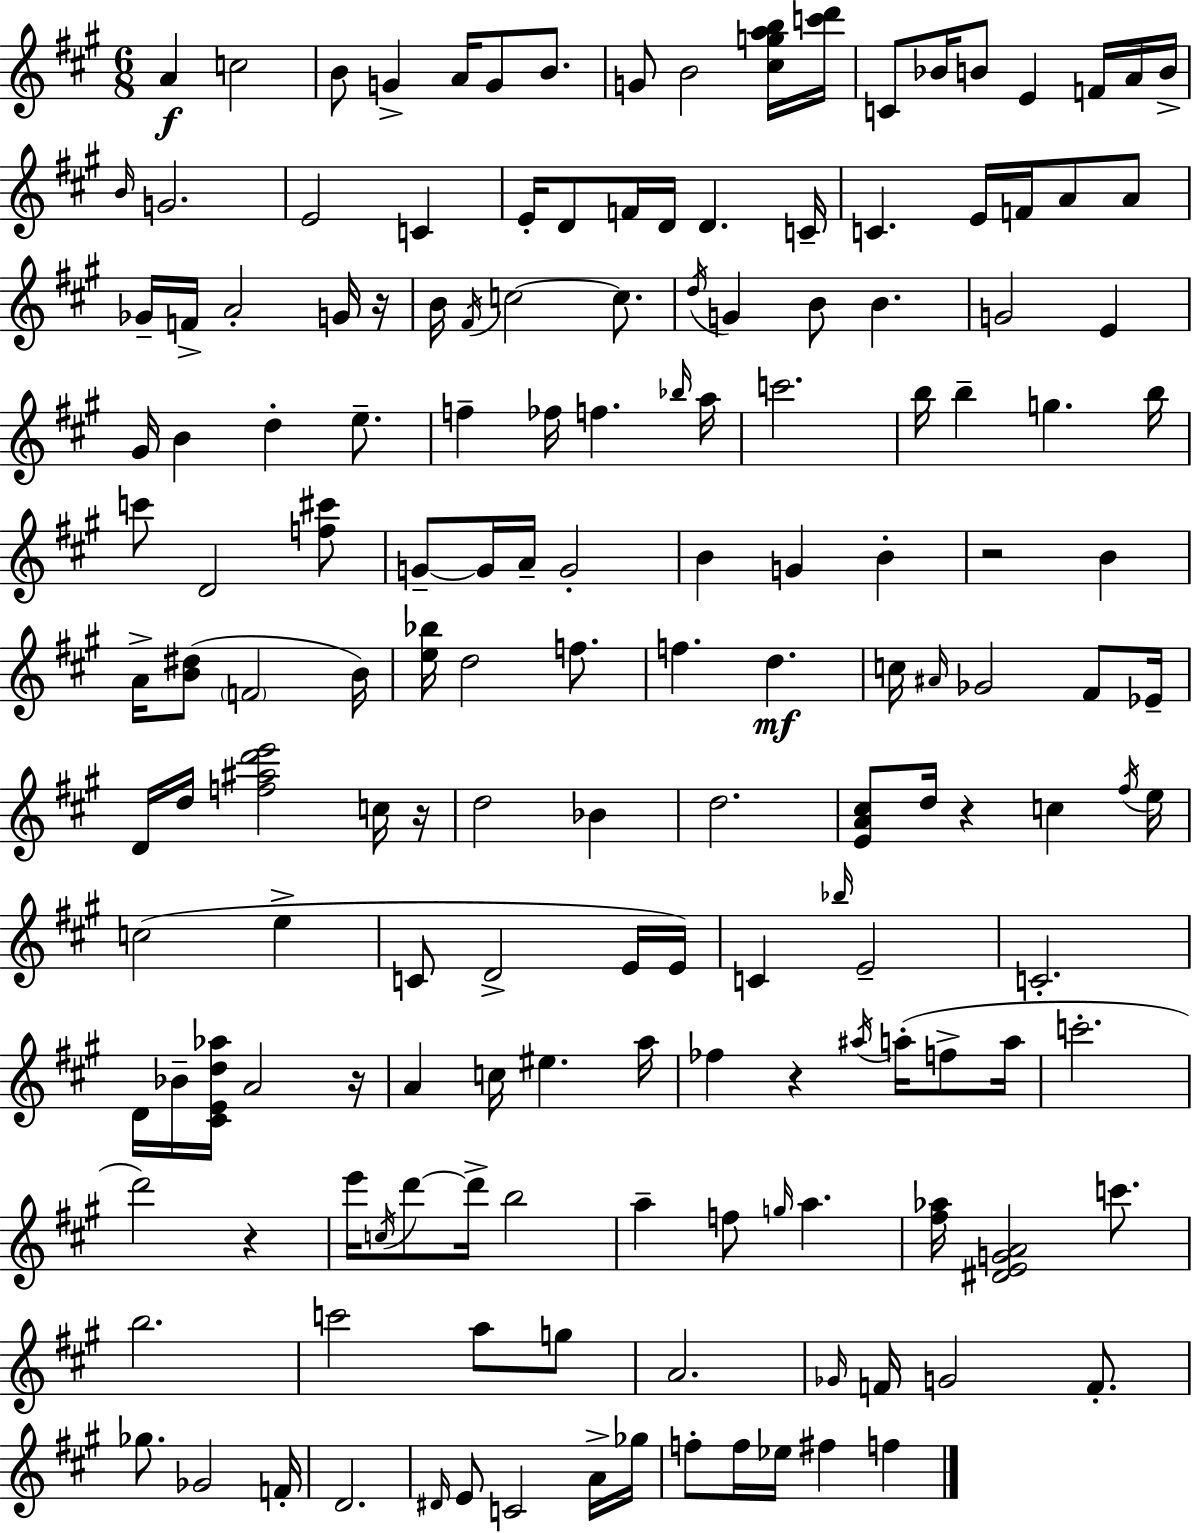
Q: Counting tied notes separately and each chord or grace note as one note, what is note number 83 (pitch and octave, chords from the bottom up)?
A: A#4